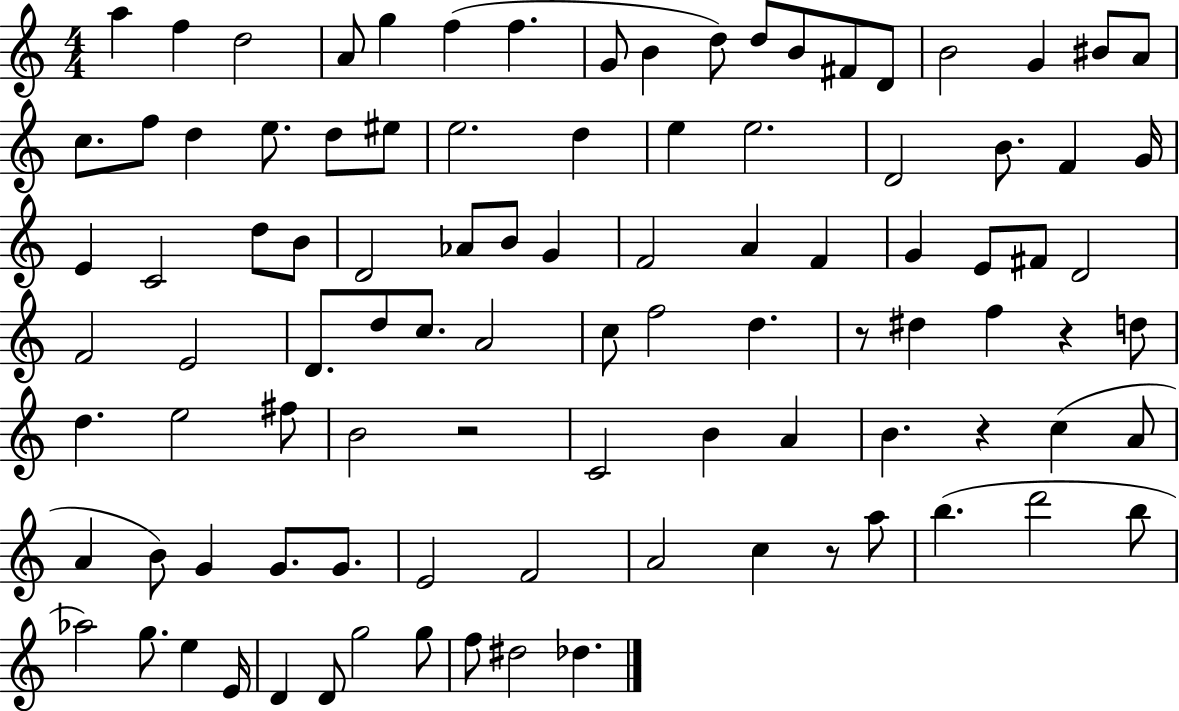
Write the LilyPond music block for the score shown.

{
  \clef treble
  \numericTimeSignature
  \time 4/4
  \key c \major
  a''4 f''4 d''2 | a'8 g''4 f''4( f''4. | g'8 b'4 d''8) d''8 b'8 fis'8 d'8 | b'2 g'4 bis'8 a'8 | \break c''8. f''8 d''4 e''8. d''8 eis''8 | e''2. d''4 | e''4 e''2. | d'2 b'8. f'4 g'16 | \break e'4 c'2 d''8 b'8 | d'2 aes'8 b'8 g'4 | f'2 a'4 f'4 | g'4 e'8 fis'8 d'2 | \break f'2 e'2 | d'8. d''8 c''8. a'2 | c''8 f''2 d''4. | r8 dis''4 f''4 r4 d''8 | \break d''4. e''2 fis''8 | b'2 r2 | c'2 b'4 a'4 | b'4. r4 c''4( a'8 | \break a'4 b'8) g'4 g'8. g'8. | e'2 f'2 | a'2 c''4 r8 a''8 | b''4.( d'''2 b''8 | \break aes''2) g''8. e''4 e'16 | d'4 d'8 g''2 g''8 | f''8 dis''2 des''4. | \bar "|."
}